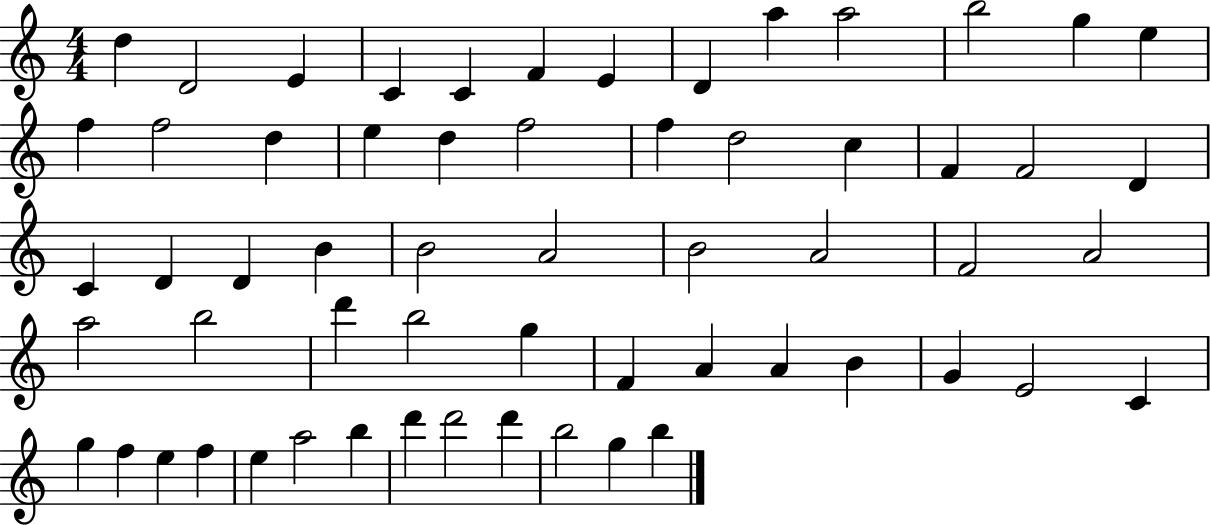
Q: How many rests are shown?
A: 0